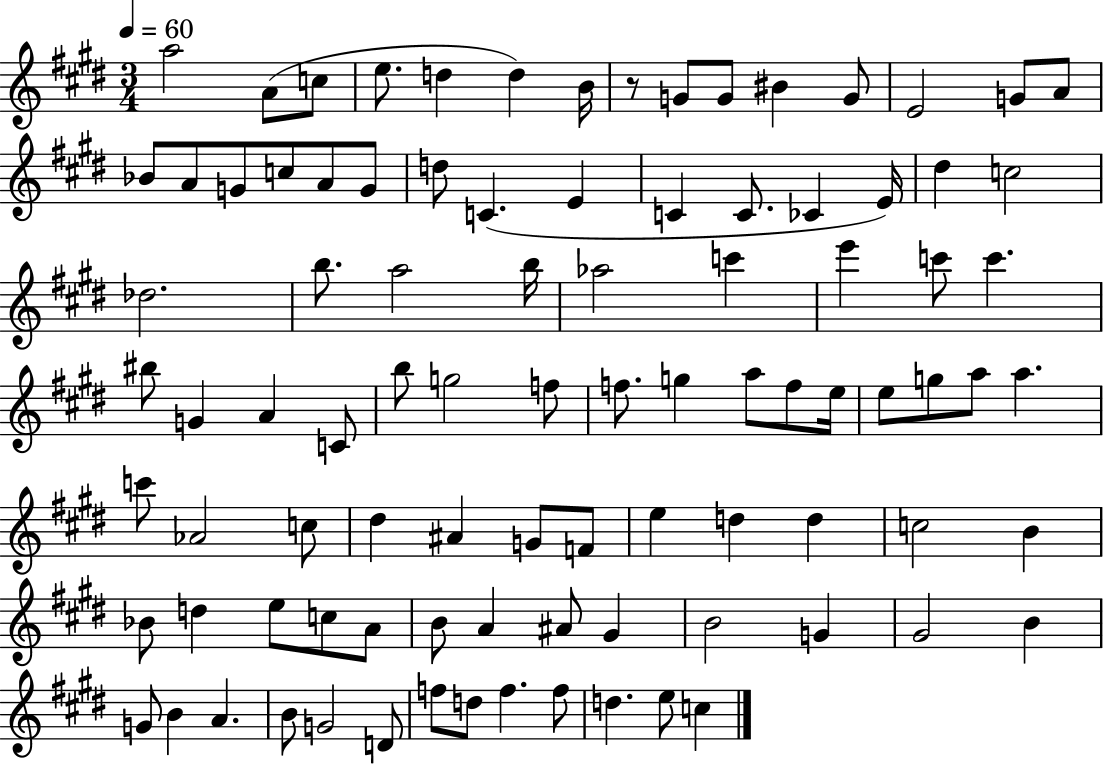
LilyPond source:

{
  \clef treble
  \numericTimeSignature
  \time 3/4
  \key e \major
  \tempo 4 = 60
  a''2 a'8( c''8 | e''8. d''4 d''4) b'16 | r8 g'8 g'8 bis'4 g'8 | e'2 g'8 a'8 | \break bes'8 a'8 g'8 c''8 a'8 g'8 | d''8 c'4.( e'4 | c'4 c'8. ces'4 e'16) | dis''4 c''2 | \break des''2. | b''8. a''2 b''16 | aes''2 c'''4 | e'''4 c'''8 c'''4. | \break bis''8 g'4 a'4 c'8 | b''8 g''2 f''8 | f''8. g''4 a''8 f''8 e''16 | e''8 g''8 a''8 a''4. | \break c'''8 aes'2 c''8 | dis''4 ais'4 g'8 f'8 | e''4 d''4 d''4 | c''2 b'4 | \break bes'8 d''4 e''8 c''8 a'8 | b'8 a'4 ais'8 gis'4 | b'2 g'4 | gis'2 b'4 | \break g'8 b'4 a'4. | b'8 g'2 d'8 | f''8 d''8 f''4. f''8 | d''4. e''8 c''4 | \break \bar "|."
}